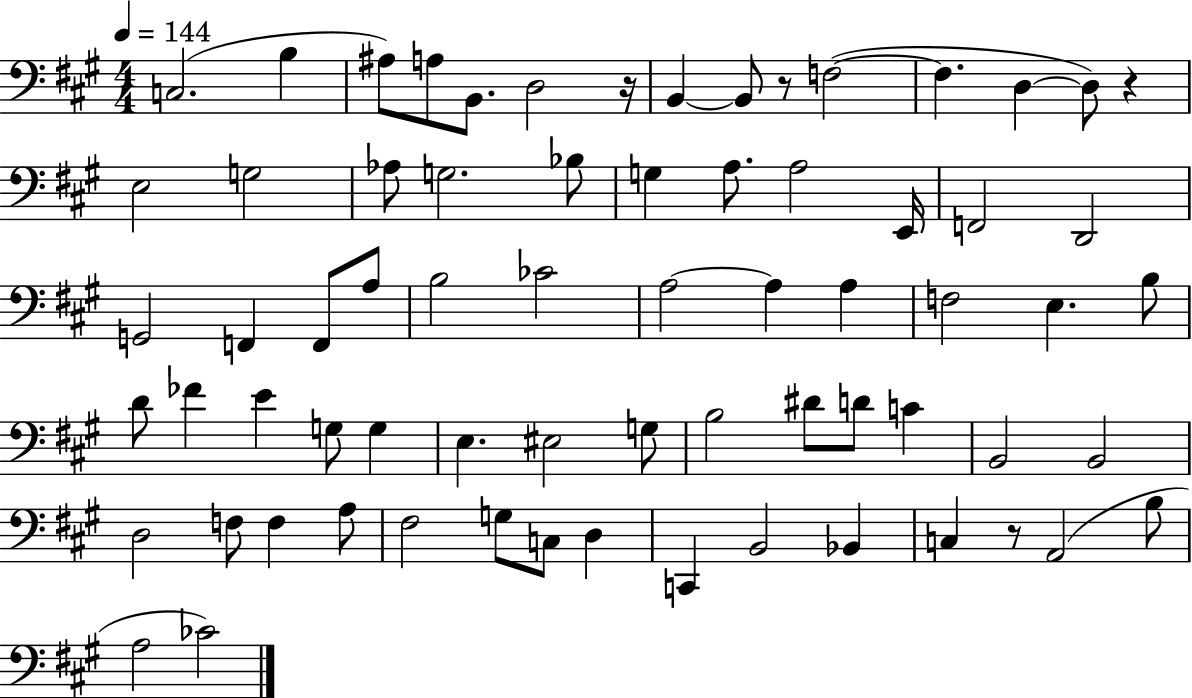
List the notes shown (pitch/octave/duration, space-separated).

C3/h. B3/q A#3/e A3/e B2/e. D3/h R/s B2/q B2/e R/e F3/h F3/q. D3/q D3/e R/q E3/h G3/h Ab3/e G3/h. Bb3/e G3/q A3/e. A3/h E2/s F2/h D2/h G2/h F2/q F2/e A3/e B3/h Cb4/h A3/h A3/q A3/q F3/h E3/q. B3/e D4/e Fb4/q E4/q G3/e G3/q E3/q. E#3/h G3/e B3/h D#4/e D4/e C4/q B2/h B2/h D3/h F3/e F3/q A3/e F#3/h G3/e C3/e D3/q C2/q B2/h Bb2/q C3/q R/e A2/h B3/e A3/h Cb4/h